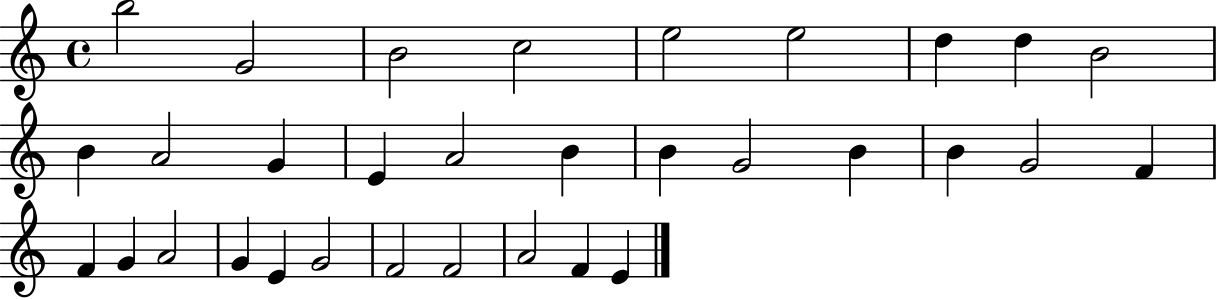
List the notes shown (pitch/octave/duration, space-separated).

B5/h G4/h B4/h C5/h E5/h E5/h D5/q D5/q B4/h B4/q A4/h G4/q E4/q A4/h B4/q B4/q G4/h B4/q B4/q G4/h F4/q F4/q G4/q A4/h G4/q E4/q G4/h F4/h F4/h A4/h F4/q E4/q